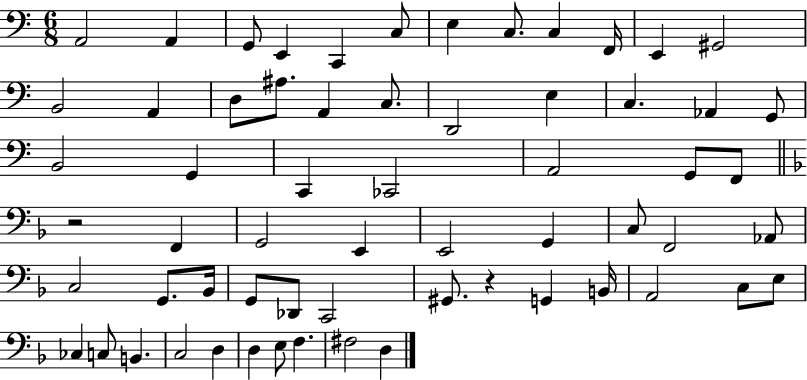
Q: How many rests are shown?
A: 2